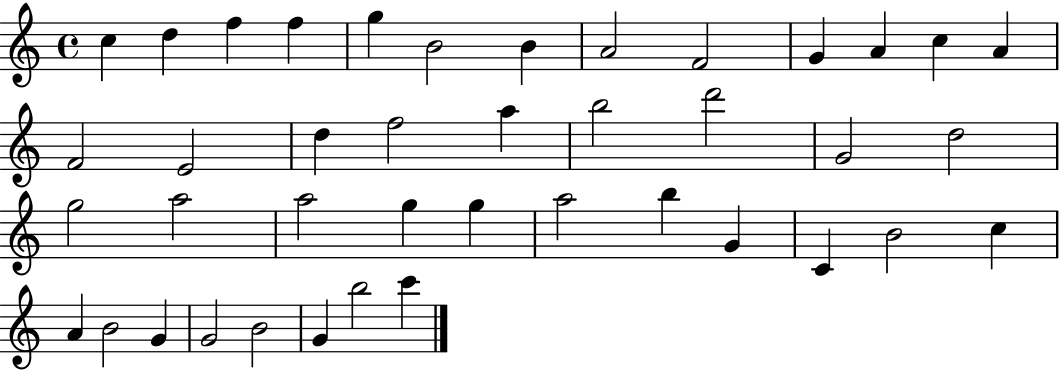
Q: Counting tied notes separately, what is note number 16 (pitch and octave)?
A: D5